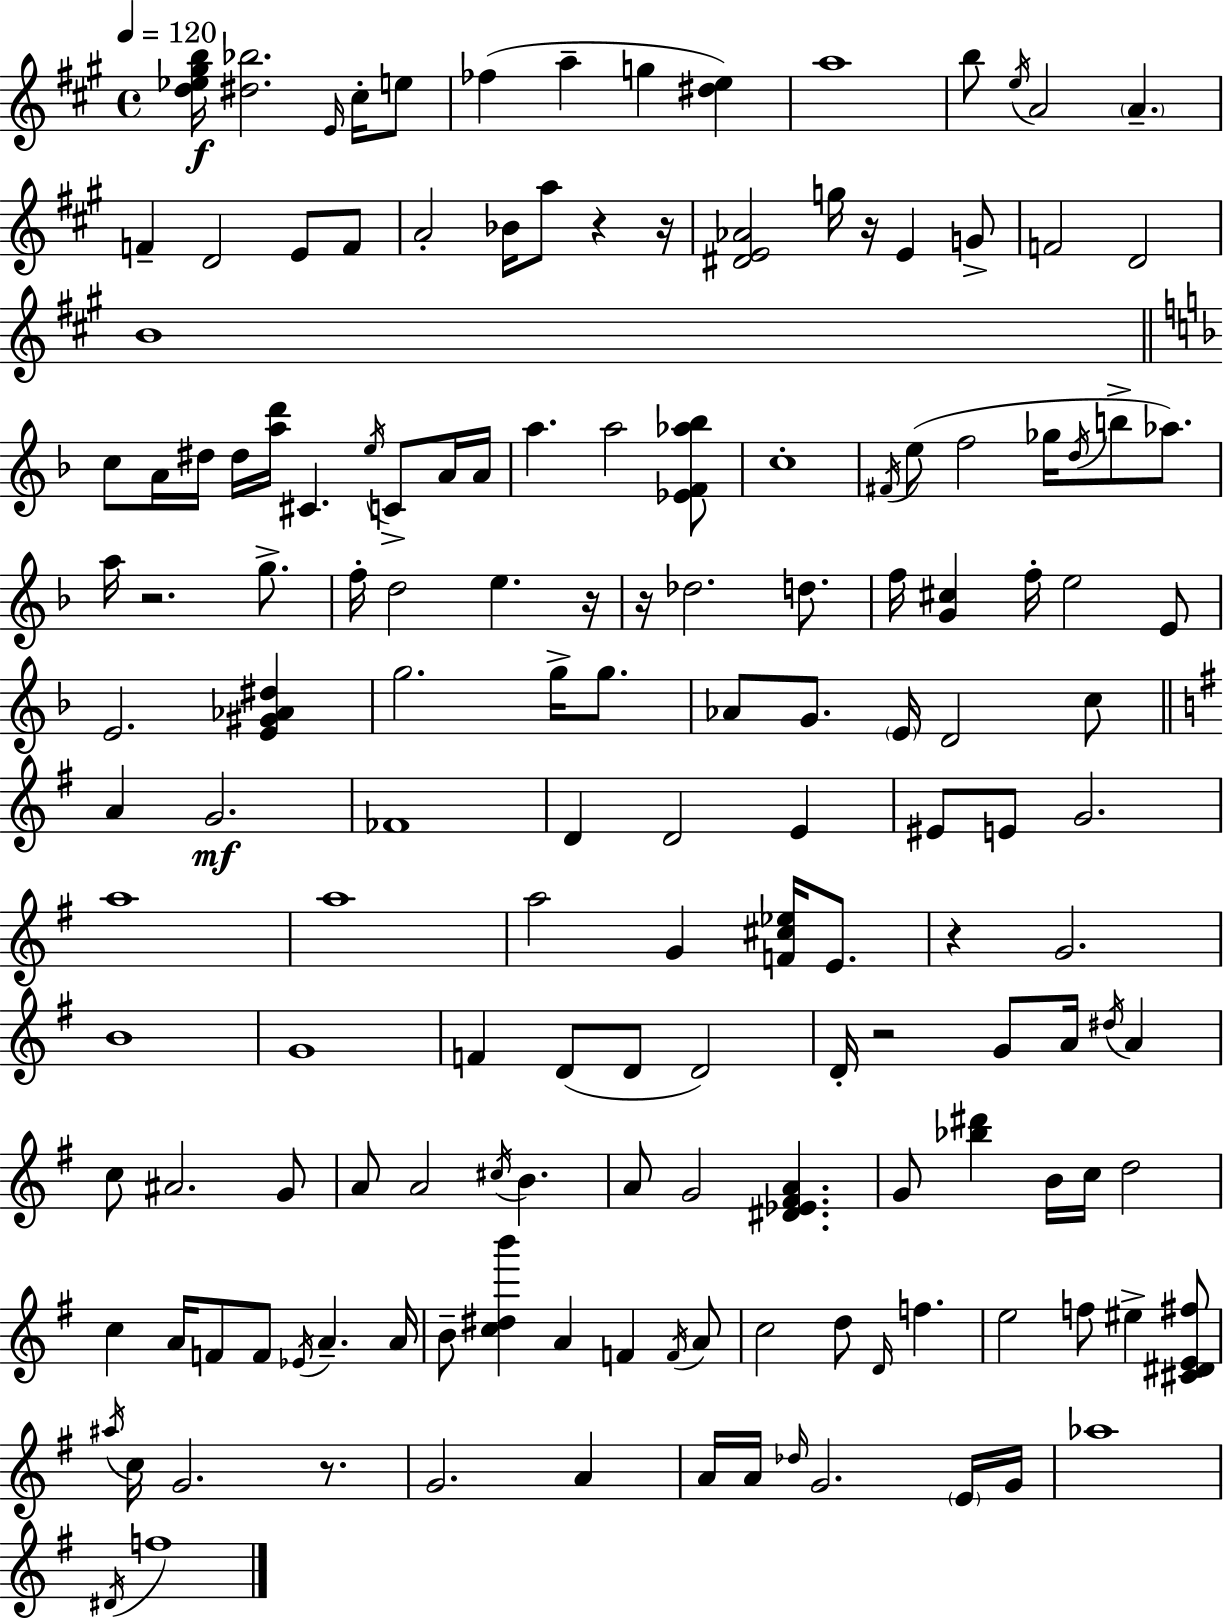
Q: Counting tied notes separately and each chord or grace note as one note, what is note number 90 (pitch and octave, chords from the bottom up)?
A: F4